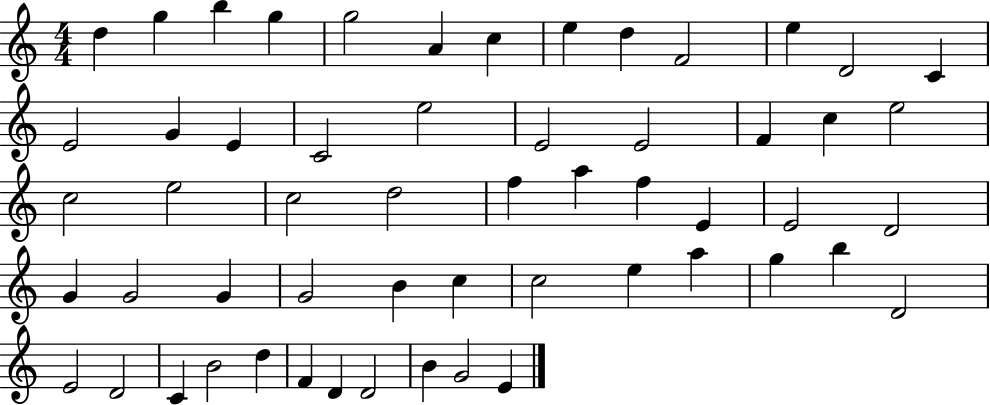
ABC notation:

X:1
T:
M:4/4
L:1/8
K:C
d2 g2 b2 g2 | g4 A2 c2 | e2 d2 F4 | e2 D4 C2 |
E4 G2 E2 | C4 e4 | E4 E4 | F2 c2 e4 |
c4 e4 | c4 d4 | f2 a2 f2 E2 | E4 D4 |
G2 G4 G2 | G4 B2 c2 | c4 e2 a2 | g2 b2 D4 |
E4 D4 | C2 B4 d2 | F2 D2 D4 | B2 G4 E2 |]